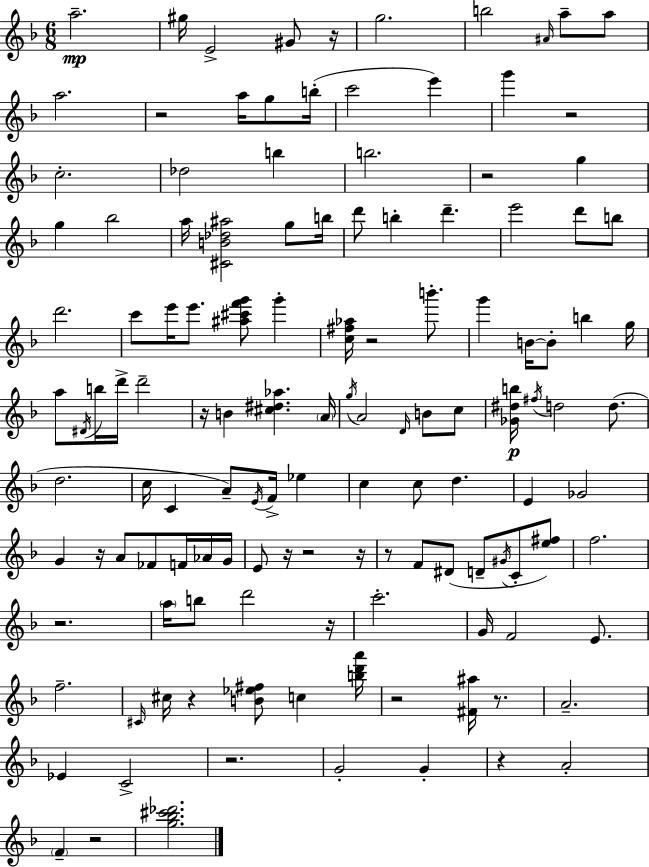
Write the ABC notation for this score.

X:1
T:
M:6/8
L:1/8
K:F
!mp!!tenuto!a6 | ^g/2 !accent!E4 ^G z/2 | g6 | =b4 {^A/2} !tenuto!=a =a |
a6 | z4 a/2 g (.=b/2 | c'4 e'2) | g'2 z4 |
.c6 | _d4 =b2 | =b6 | z4 g2 |
g2 b4 | a/2 [^C=B_d^a]4 g =b/2 | d' .=b2 !tenuto!d'3 | e'4 d' =b |
d'6 | c' e'/2 e'3/2 [^a^c'f'g'] .g'2 | [c^f_a]/2 z4 .=b'3/2 | g'2 =B/2- .=B =b2 g/2 |
a {/^D/2} =b/2 !accent!=d'/2 !tenuto!=d'4 | z/2 =B2 [^c^d_a]3 =A/2 | {/g/2} A4 {D/2} =B c | !p![_G^d=b]/2 {/^f/2} =d4 (=d3/2 |
d6 | c/2 C2 !tenuto!A) {/E/2} !accent!F/2 _e2 | c2 c d3 | E2 _G4 |
G2 z/2 A _F =F/2 _A/2 G/2 | E z/2 z4 z/2 | z F (^D !tenuto!=D {/^G/2} .C [e^f]) | f6 |
z6 | a/2 =b d'4 z/2 | .c'6 | G/2 F4 E3/2 |
!tenuto!f6 | {^C/2} ^c/2 z2 [=B_e^f] =c2 [=bd'a']/2 | z4 [^F^a]/2 z3/2 | !tenuto!A6 |
_E2 !accent!C4 | z6 | .G4 .G2 | z2 .A4 |
!tenuto!F2 z4 | [gb^c'_d']6 |]